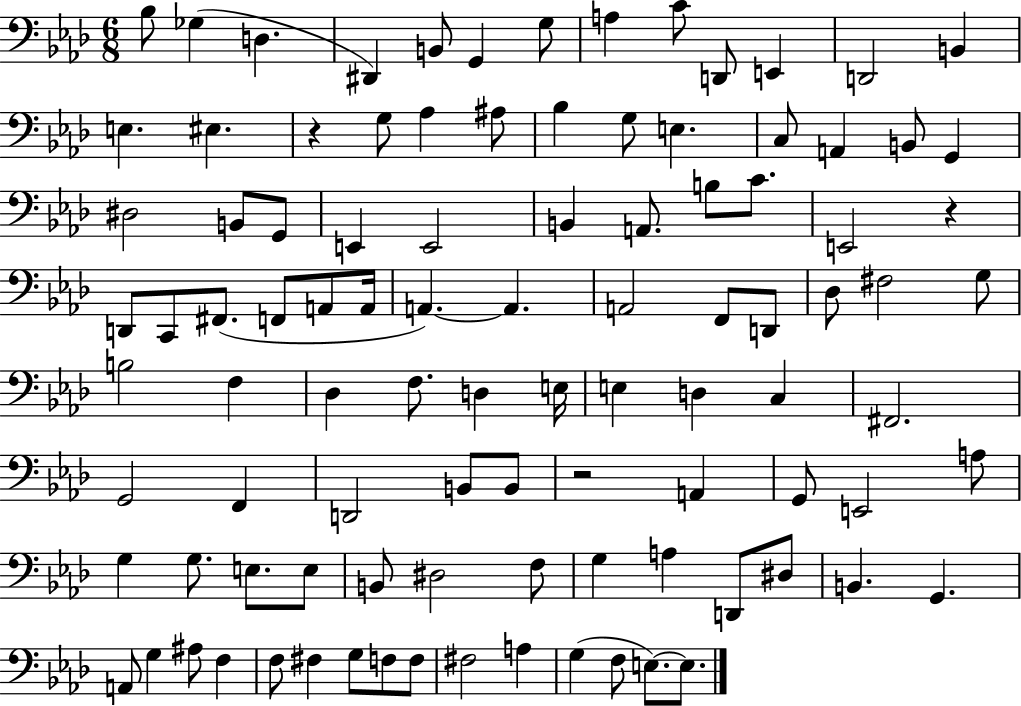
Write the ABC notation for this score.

X:1
T:
M:6/8
L:1/8
K:Ab clef=bass
B, (_G,2 =D,3 | ^D,,2) =B,, G,,2 G, | =A,2 C =D,, =E,,2 | =D,,4 =B,,2 |
=E,3 ^E,3 | z2 G, A,2 ^A, | B,2 G, =E,3 | C, =A,,2 =B,, G,,2 |
^D,4 =B,, G,, | =E,,2 =E,,4 | =B,,2 =A,,3/2 =B, C3/2 | =E,,4 z2 |
=D,, C,, (^F,,3/2 =F,, =A,, =A,,/2 | =A,,3-) =A,,3 | =A,,4 F,, =D,, | D, ^F,4 G, |
=B,4 F,2 | D,2 F,3/2 =D,2 =E,/2 | =E,2 =D,2 C,2 | ^F,,6 |
G,,4 F,,2 | =D,,4 =B,, =B,, | z4 =A,,2 | G,, =E,,4 =A, |
G,2 G,3/2 =E,3/2 =E, | =B,, ^D,4 F, | G,2 =A,2 =D,, ^D, | =B,,3 G,,3 |
=A,, G,2 ^A, F,2 | F, ^F,2 G, =F, =F, | ^F,4 =A,2 | (G,2 F, =E,3/2-) =E,3/2 |]